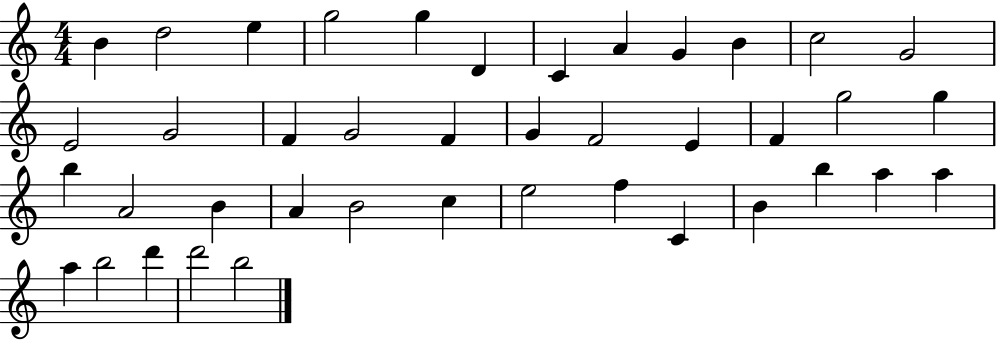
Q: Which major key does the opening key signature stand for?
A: C major